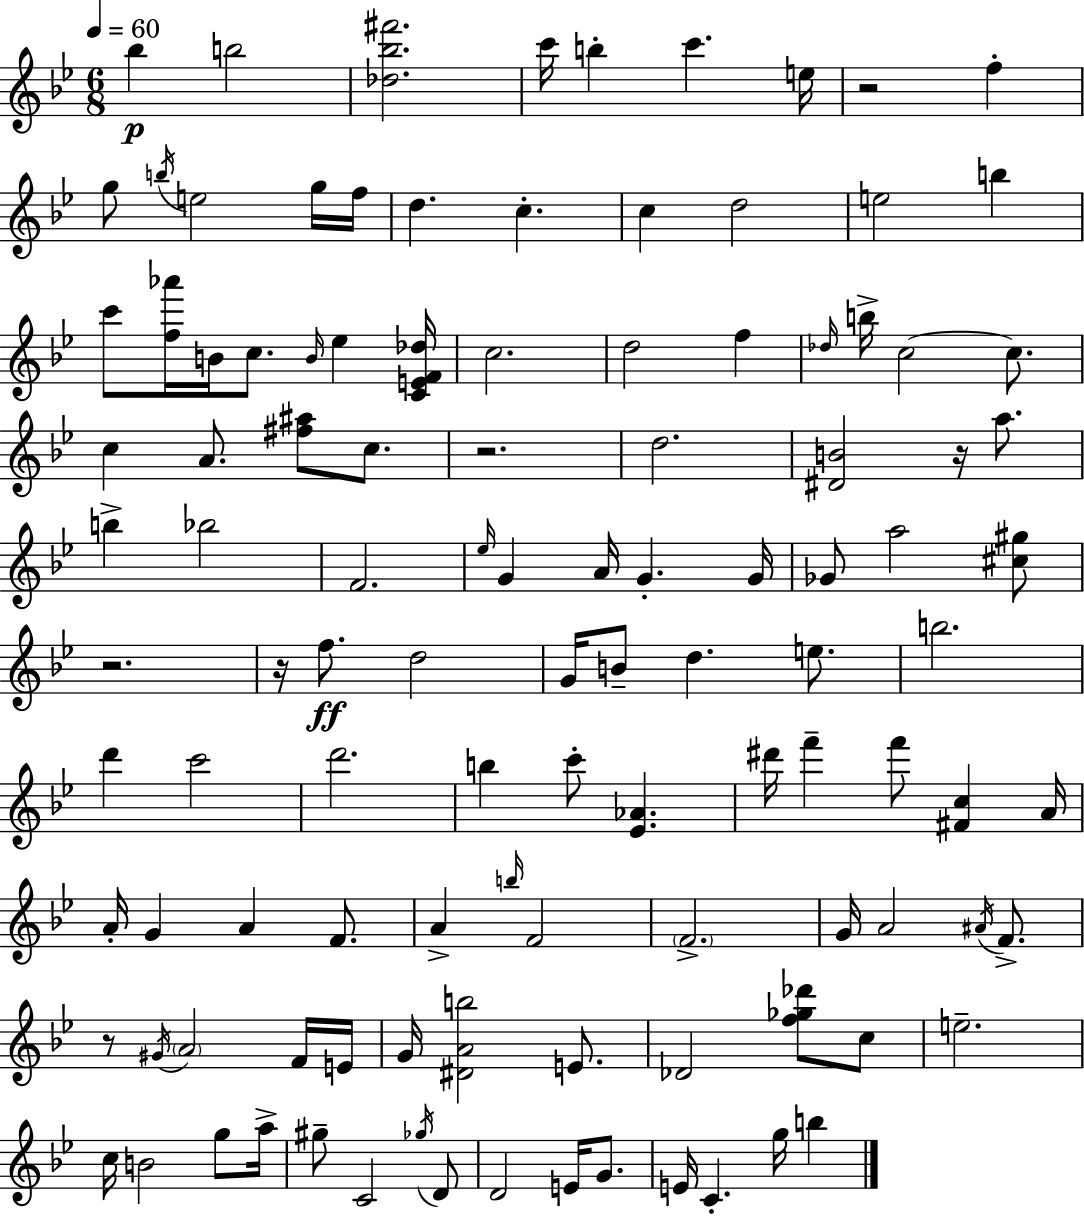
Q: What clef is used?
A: treble